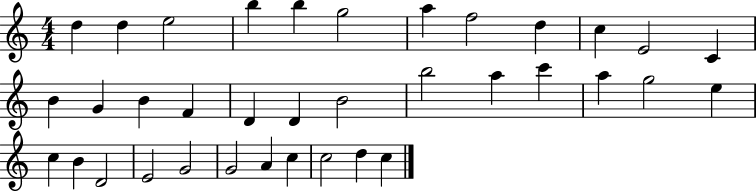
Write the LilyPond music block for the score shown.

{
  \clef treble
  \numericTimeSignature
  \time 4/4
  \key c \major
  d''4 d''4 e''2 | b''4 b''4 g''2 | a''4 f''2 d''4 | c''4 e'2 c'4 | \break b'4 g'4 b'4 f'4 | d'4 d'4 b'2 | b''2 a''4 c'''4 | a''4 g''2 e''4 | \break c''4 b'4 d'2 | e'2 g'2 | g'2 a'4 c''4 | c''2 d''4 c''4 | \break \bar "|."
}